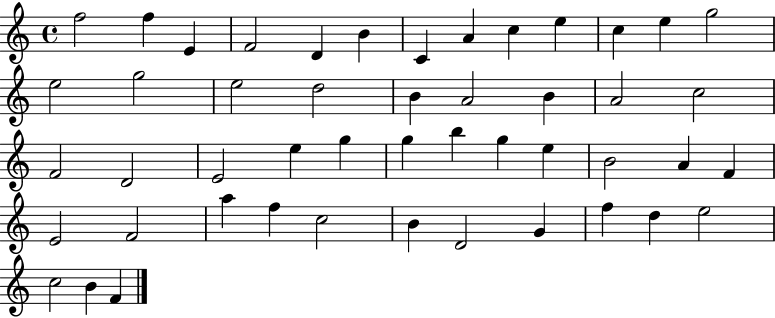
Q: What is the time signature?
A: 4/4